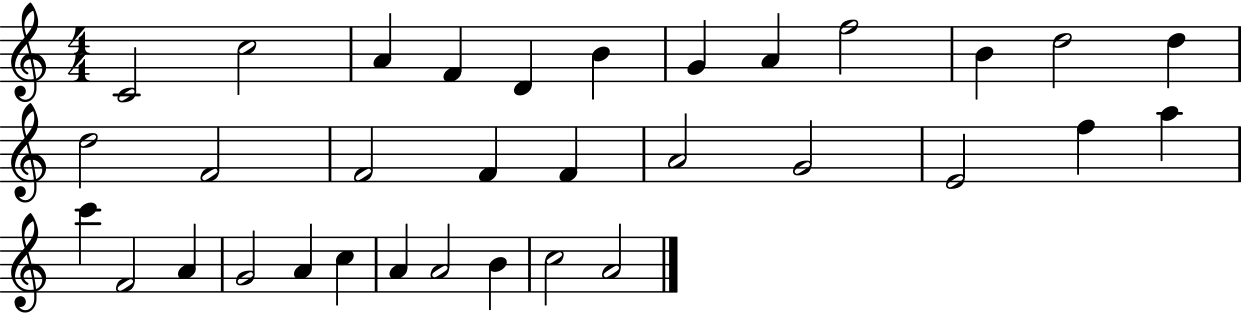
X:1
T:
M:4/4
L:1/8
K:C
C4 c4 | A2 F2 D2 B2 | G2 A2 f4 | B2 d4 d2 |
d4 F4 | F4 F2 F2 | A4 G4 | E4 f2 a2 |
c'2 F4 A2 | G4 A2 c2 | A2 A4 B2 | c4 A4 |]